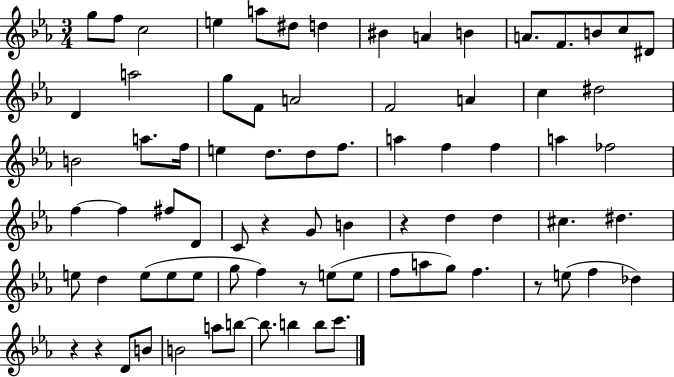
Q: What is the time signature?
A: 3/4